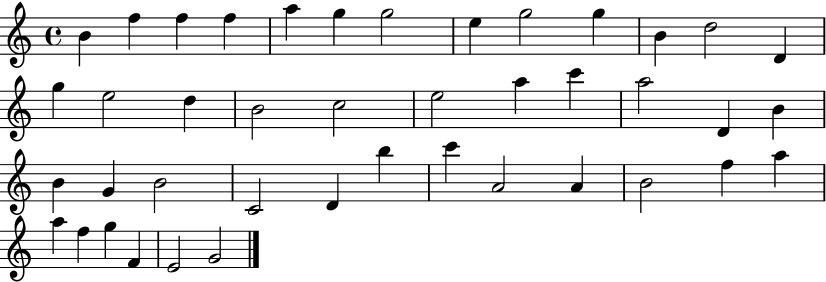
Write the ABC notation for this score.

X:1
T:
M:C
L:1/8
K:C
B2 f2 f2 f2 | a2 g2 g4 | e2 g4 g2 | B2 d4 D2 |
g2 e4 d2 | B4 c4 | e4 a2 c'2 | a4 D2 B2 |
B2 G2 B4 | C4 D2 b2 | c'2 A4 A2 | B4 f2 a2 |
a2 f2 g2 F2 | E4 G4 |]